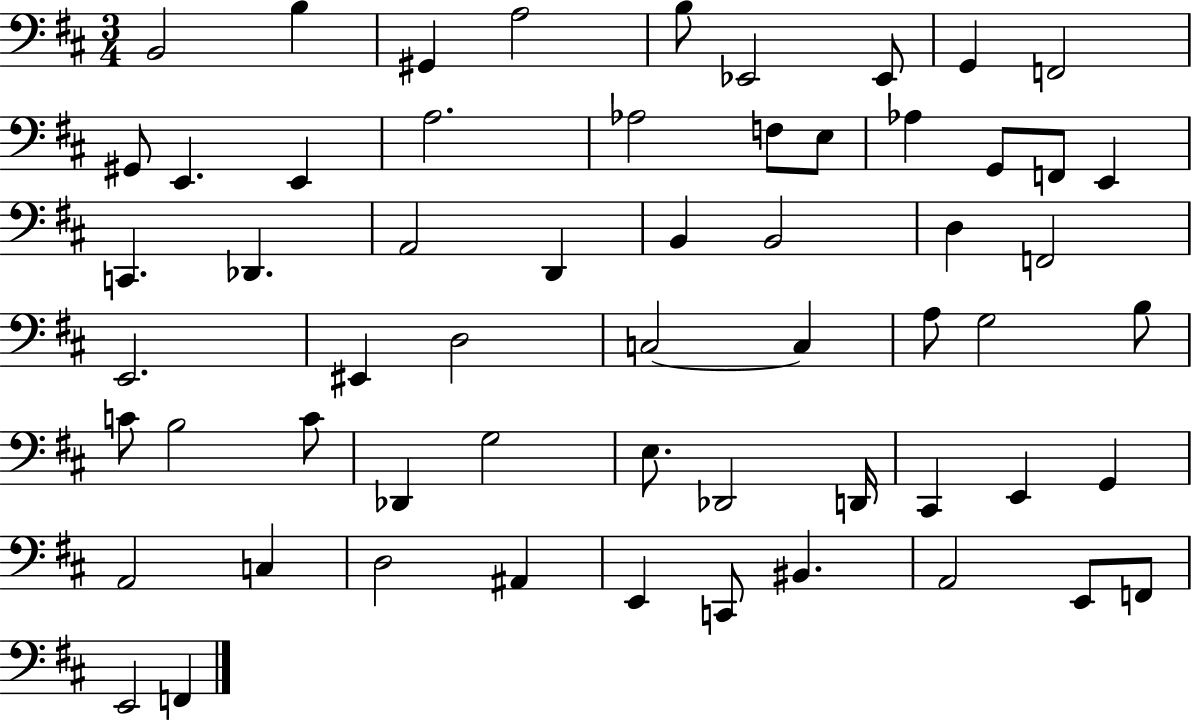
B2/h B3/q G#2/q A3/h B3/e Eb2/h Eb2/e G2/q F2/h G#2/e E2/q. E2/q A3/h. Ab3/h F3/e E3/e Ab3/q G2/e F2/e E2/q C2/q. Db2/q. A2/h D2/q B2/q B2/h D3/q F2/h E2/h. E#2/q D3/h C3/h C3/q A3/e G3/h B3/e C4/e B3/h C4/e Db2/q G3/h E3/e. Db2/h D2/s C#2/q E2/q G2/q A2/h C3/q D3/h A#2/q E2/q C2/e B#2/q. A2/h E2/e F2/e E2/h F2/q